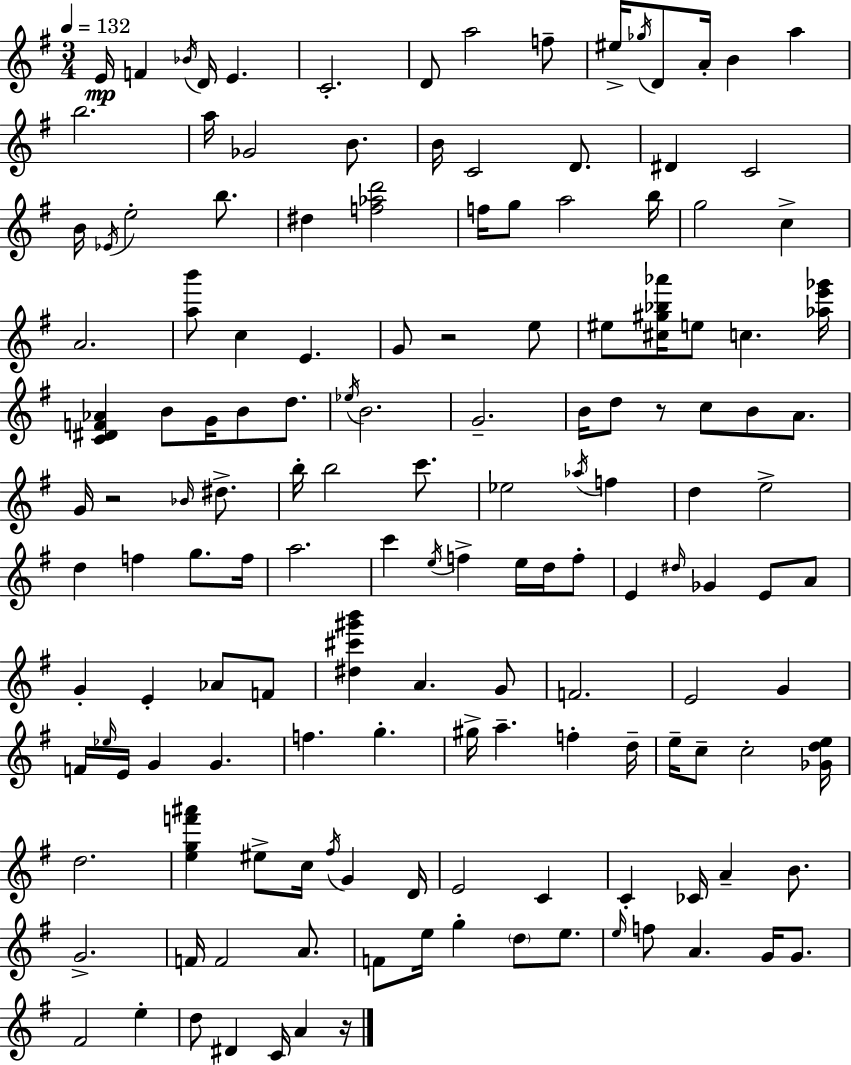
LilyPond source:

{
  \clef treble
  \numericTimeSignature
  \time 3/4
  \key e \minor
  \tempo 4 = 132
  e'16\mp f'4 \acciaccatura { bes'16 } d'16 e'4. | c'2.-. | d'8 a''2 f''8-- | eis''16-> \acciaccatura { ges''16 } d'8 a'16-. b'4 a''4 | \break b''2. | a''16 ges'2 b'8. | b'16 c'2 d'8. | dis'4 c'2 | \break b'16 \acciaccatura { ees'16 } e''2-. b''8. | dis''4 <f'' aes'' d'''>2 | f''16 g''8 a''2 b''16 | g''2 c''4-> | \break a'2. | <a'' b'''>8 c''4 e'4. | g'8 r2 e''8 | eis''8 <cis'' gis'' bes'' aes'''>16 e''8 c''4. <aes'' e''' ges'''>16 | \break <c' dis' f' aes'>4 b'8 g'16 b'8 d''8. | \acciaccatura { ees''16 } b'2. | g'2.-- | b'16 d''8 r8 c''8 b'8 a'8. | \break g'16 r2 \grace { bes'16 } dis''8.-> | b''16-. b''2 c'''8. | ees''2 \acciaccatura { aes''16 } f''4 | d''4 e''2-> | \break d''4 f''4 g''8. f''16 | a''2. | c'''4 \acciaccatura { e''16 } f''4-> e''16 d''16 f''8-. | e'4 \grace { dis''16 } ges'4 e'8 a'8 | \break g'4-. e'4-. aes'8 f'8 | <dis'' cis''' gis''' b'''>4 a'4. g'8 | f'2. | e'2 g'4 | \break f'16 \grace { ees''16 } e'16 g'4 g'4. | f''4. g''4.-. | gis''16-> a''4.-- f''4-. d''16-- | e''16-- c''8-- c''2-. <ges' d'' e''>16 | \break d''2. | <e'' g'' f''' ais'''>4 eis''8-> c''16 \acciaccatura { fis''16 } g'4 d'16 | e'2 c'4 | c'4-. ces'16 a'4-- b'8. | \break g'2.-> | f'16 f'2 a'8. | f'8 e''16 g''4-. \parenthesize d''8 e''8. | \grace { e''16 } f''8 a'4. g'16 g'8. | \break fis'2 e''4-. | d''8 dis'4 c'16 a'4 r16 | \bar "|."
}